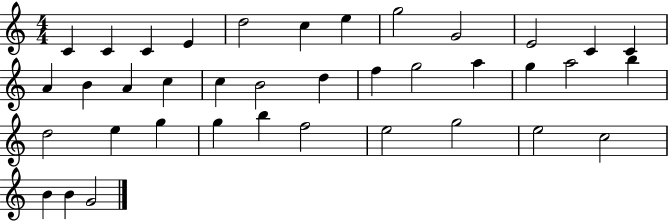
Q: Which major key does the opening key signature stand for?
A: C major